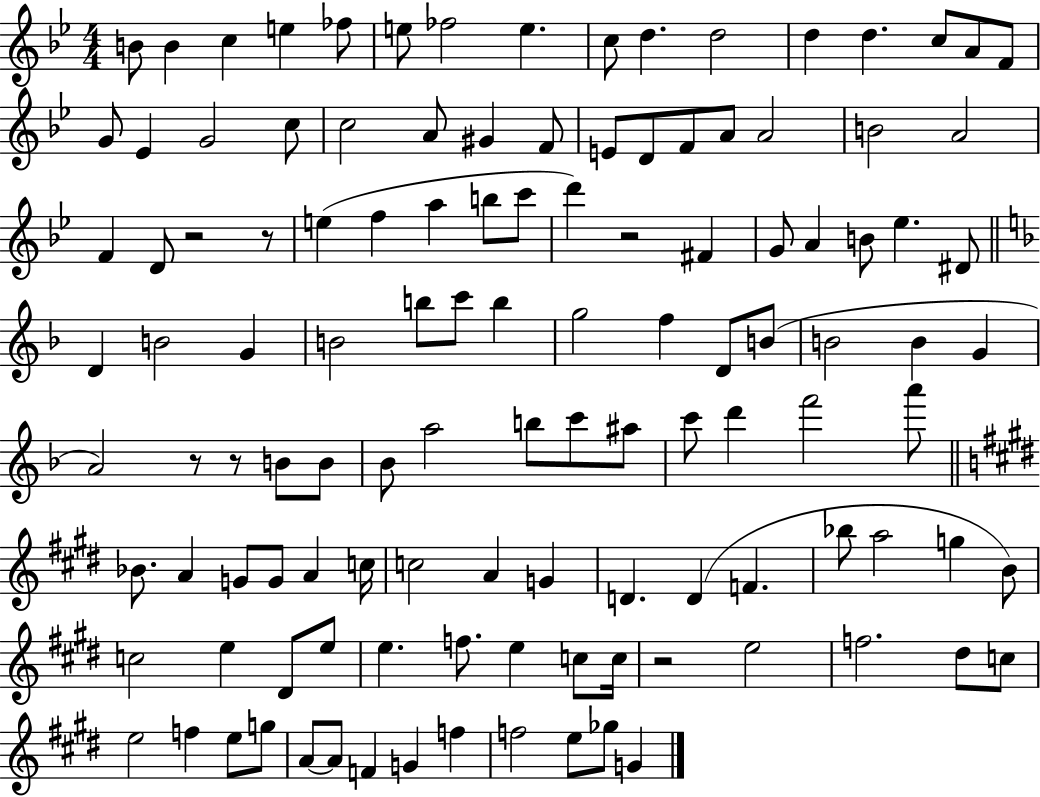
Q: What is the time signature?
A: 4/4